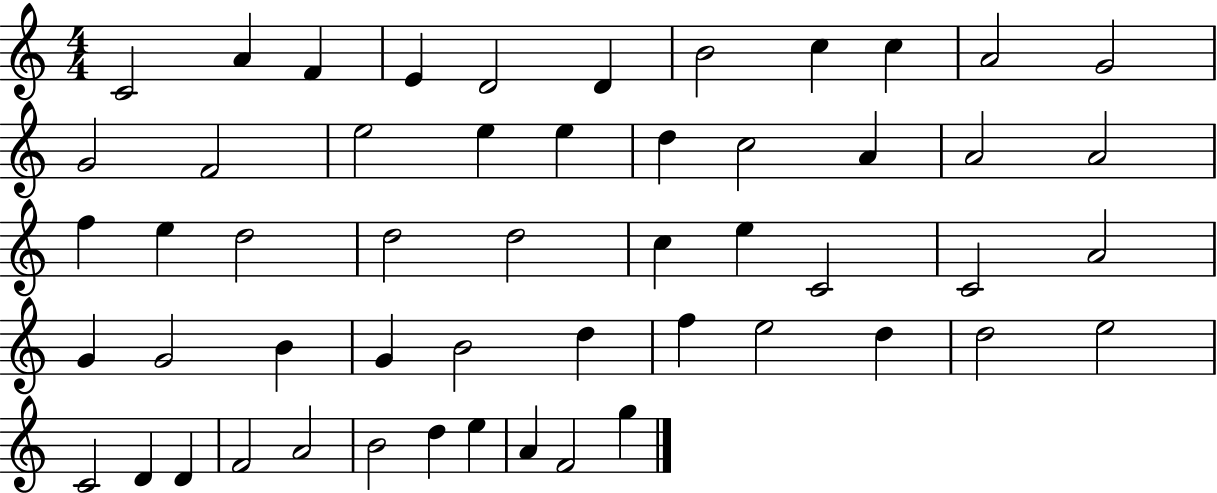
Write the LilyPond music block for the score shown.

{
  \clef treble
  \numericTimeSignature
  \time 4/4
  \key c \major
  c'2 a'4 f'4 | e'4 d'2 d'4 | b'2 c''4 c''4 | a'2 g'2 | \break g'2 f'2 | e''2 e''4 e''4 | d''4 c''2 a'4 | a'2 a'2 | \break f''4 e''4 d''2 | d''2 d''2 | c''4 e''4 c'2 | c'2 a'2 | \break g'4 g'2 b'4 | g'4 b'2 d''4 | f''4 e''2 d''4 | d''2 e''2 | \break c'2 d'4 d'4 | f'2 a'2 | b'2 d''4 e''4 | a'4 f'2 g''4 | \break \bar "|."
}